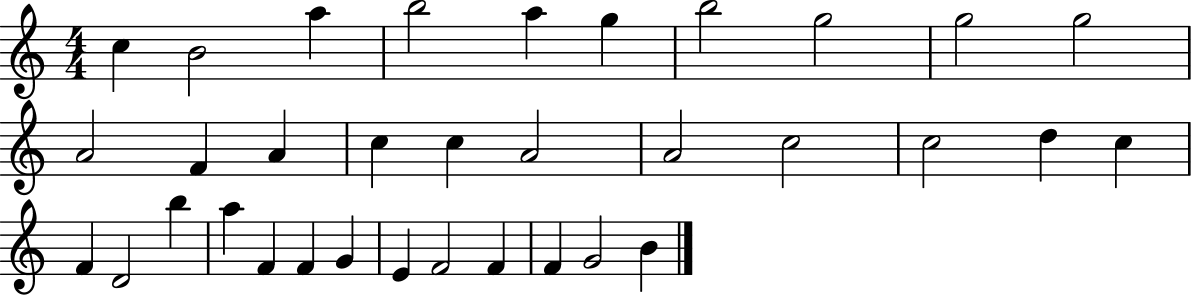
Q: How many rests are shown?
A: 0